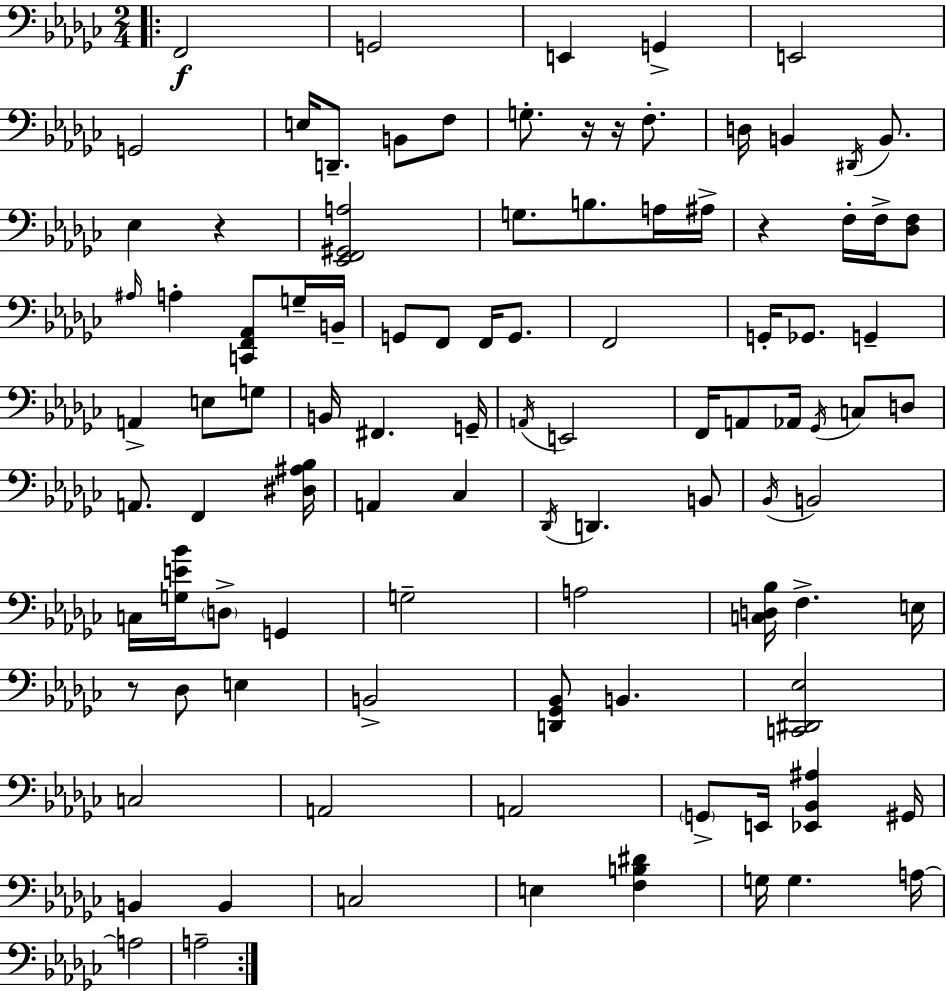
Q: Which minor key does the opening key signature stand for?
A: Eb minor